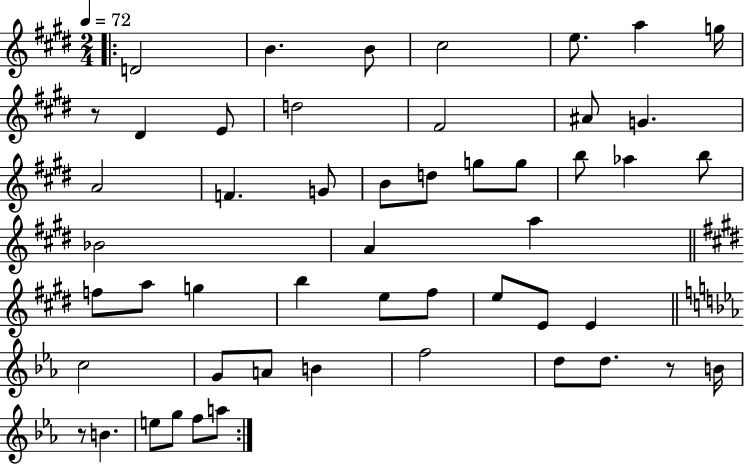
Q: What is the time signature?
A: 2/4